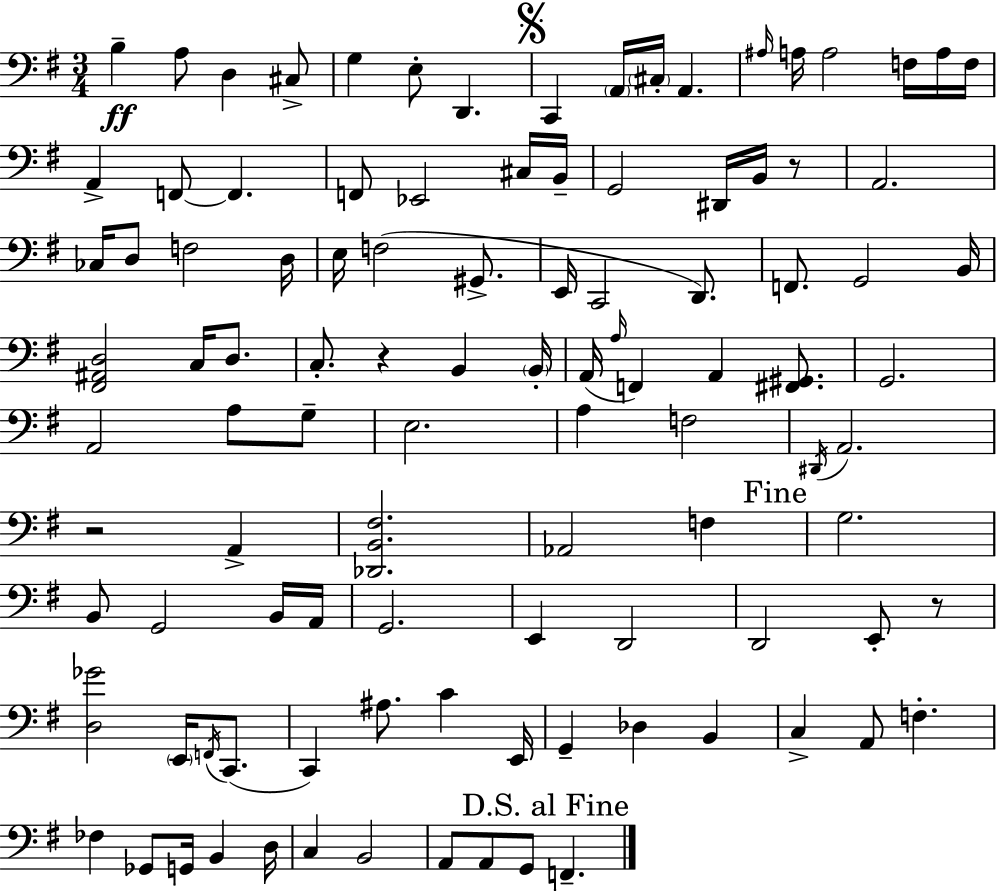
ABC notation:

X:1
T:
M:3/4
L:1/8
K:G clef=bass
!ff!!tenuto!B,2 A, D,2 !accent!^C, | G,2 .E, D,,3 !segno!| C,,2 A,,/2 .^C,/2 A,,3 | {^A,/2} =A,/2 =A,4 =F,/2 =A,/2 =F,/2 |
!accent!A,,2 =F,,- =F,,3 | =F,, _E,,4 ^C,/2 !tenuto!B,,/2 | G,,4 ^D,,/2 B,,/2 z | A,,6 |
_C,/2 D, =F,4 D,/2 | E,/2 (=F,4 !accent!^G,,3/2 | E,,/2 C,,4 D,,3/2) | =F,,3/2 G,,4 B,,/2 |
[F,,^A,,D,]4 C,/2 D,3/2 | .C,3/2 z2 B,,2 .B,,/2 | (A,,/2 {A,/2} =F,,2) A,,2 [^F,,^G,,]3/2 | G,,6 |
A,,4 A, !tenuto!G, | E,6 | A,2 =F,4 | {/^D,,/2} A,,6 |
z4 !accent!A,,2 | [_D,,B,,F,]6 | _A,,4 =F,2 "^Fine"| G,6 |
B,, G,,4 B,,/2 A,,/2 | G,,6 | E,,2 D,,4 | D,,4 .E,, z |
[D,_G]4 E,,/2 {/=F,,/2} (C,,3/2 | C,,2) ^A,3/2 C2 E,,/2 | !tenuto!G,,2 _D,2 B,,2 | !accent!C,2 A,, .=F,3 |
_F,2 _G,, =G,,/2 B,,2 D,/2 | C,2 B,,4 | A,, A,, G,, !tenuto!=F,,3 "^D.S. al Fine"|]